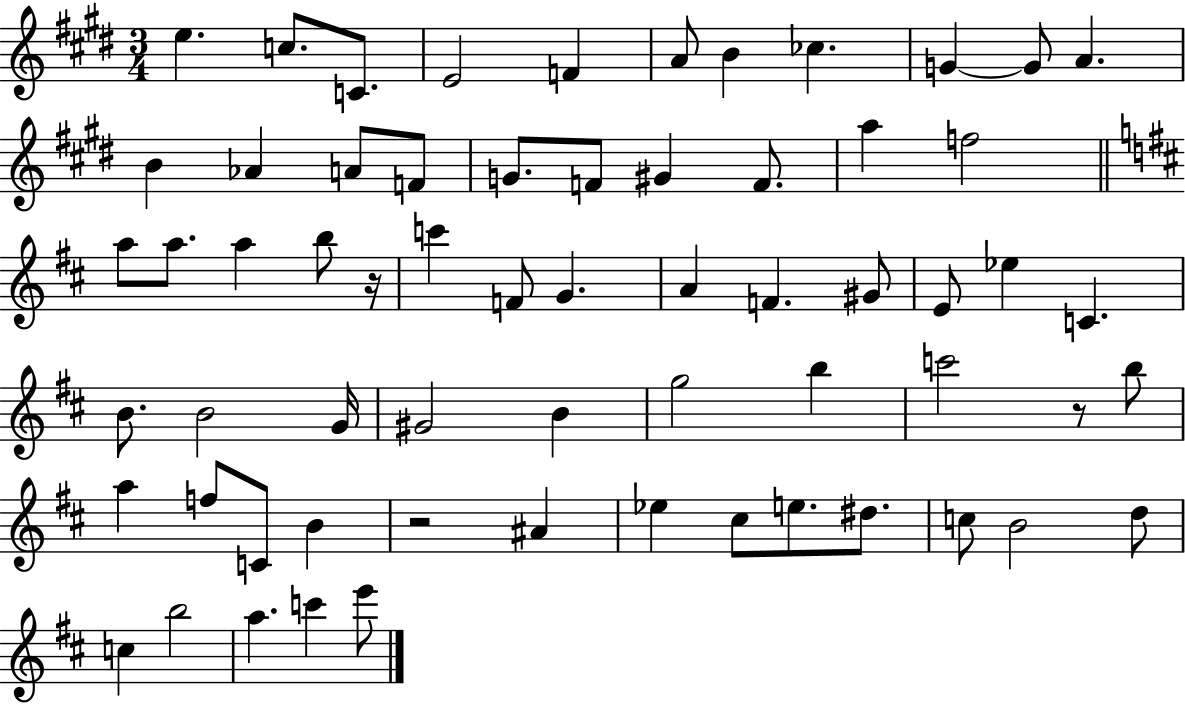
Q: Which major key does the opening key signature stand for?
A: E major